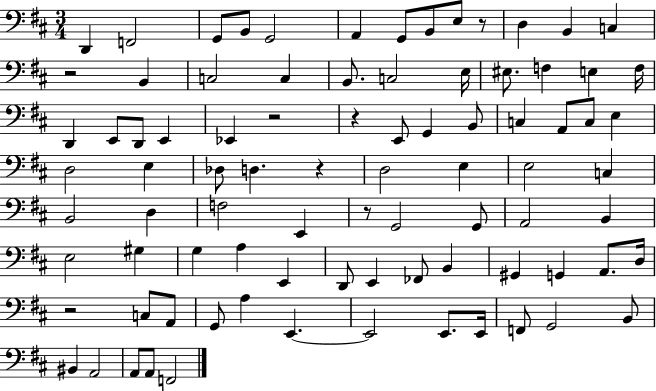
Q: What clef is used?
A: bass